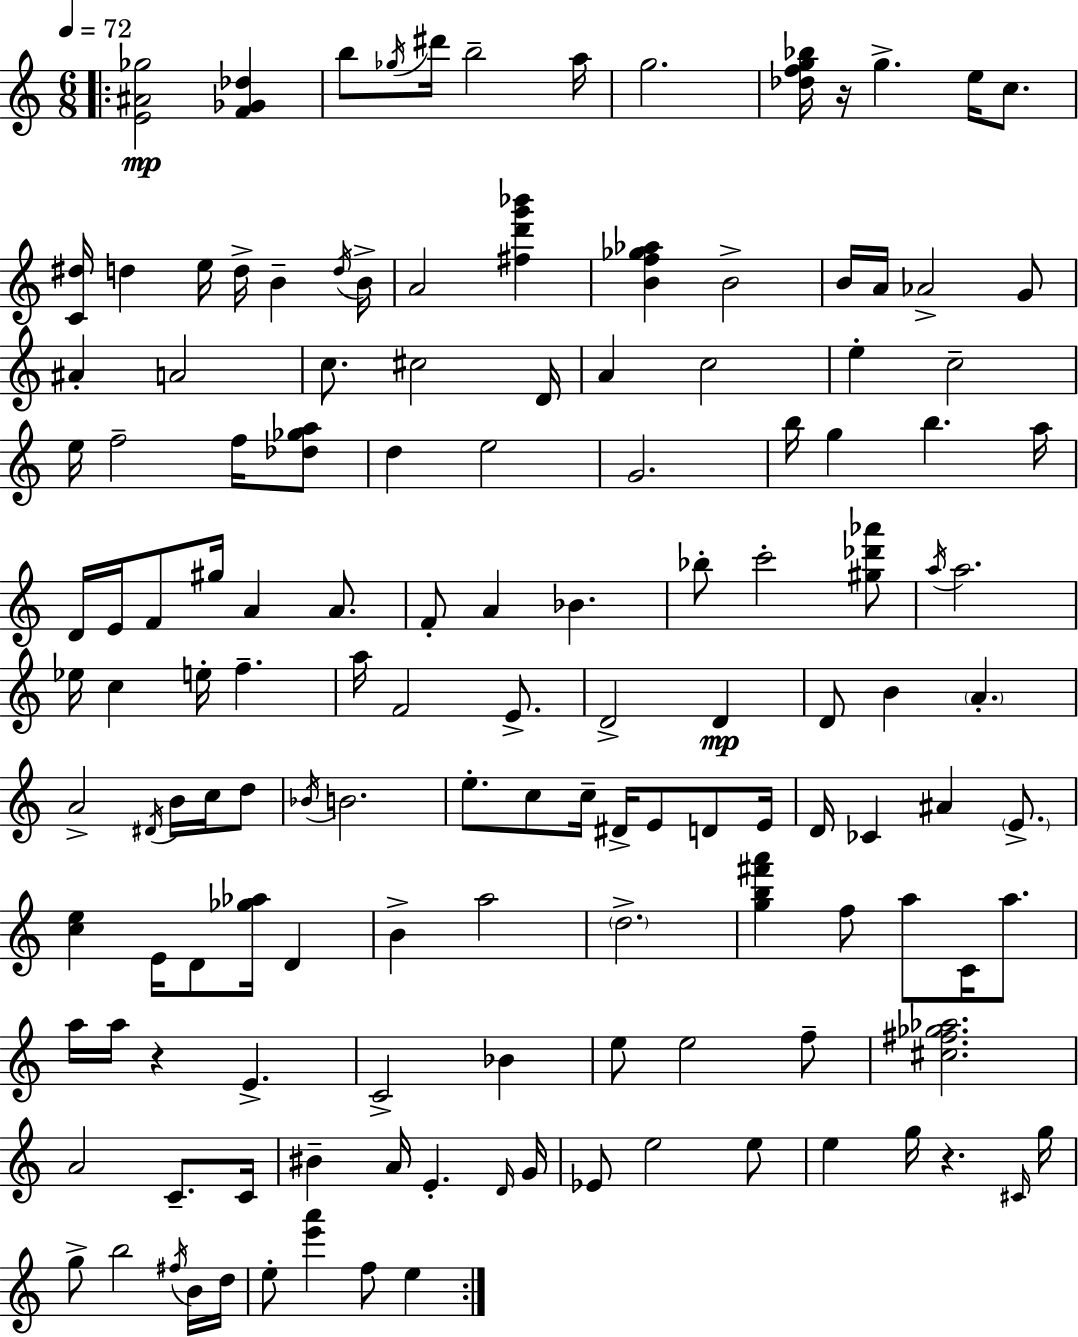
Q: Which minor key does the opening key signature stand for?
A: A minor